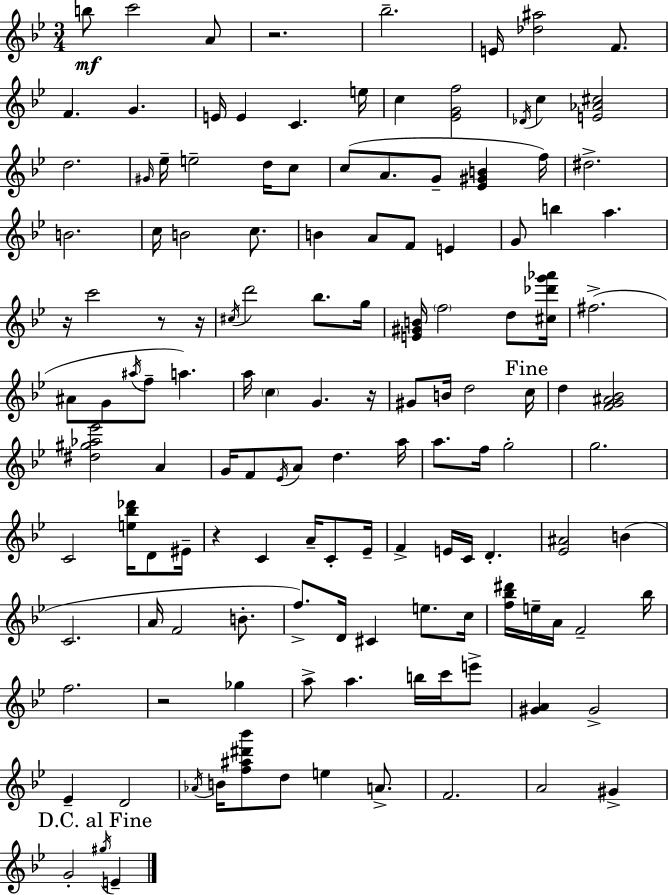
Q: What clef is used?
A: treble